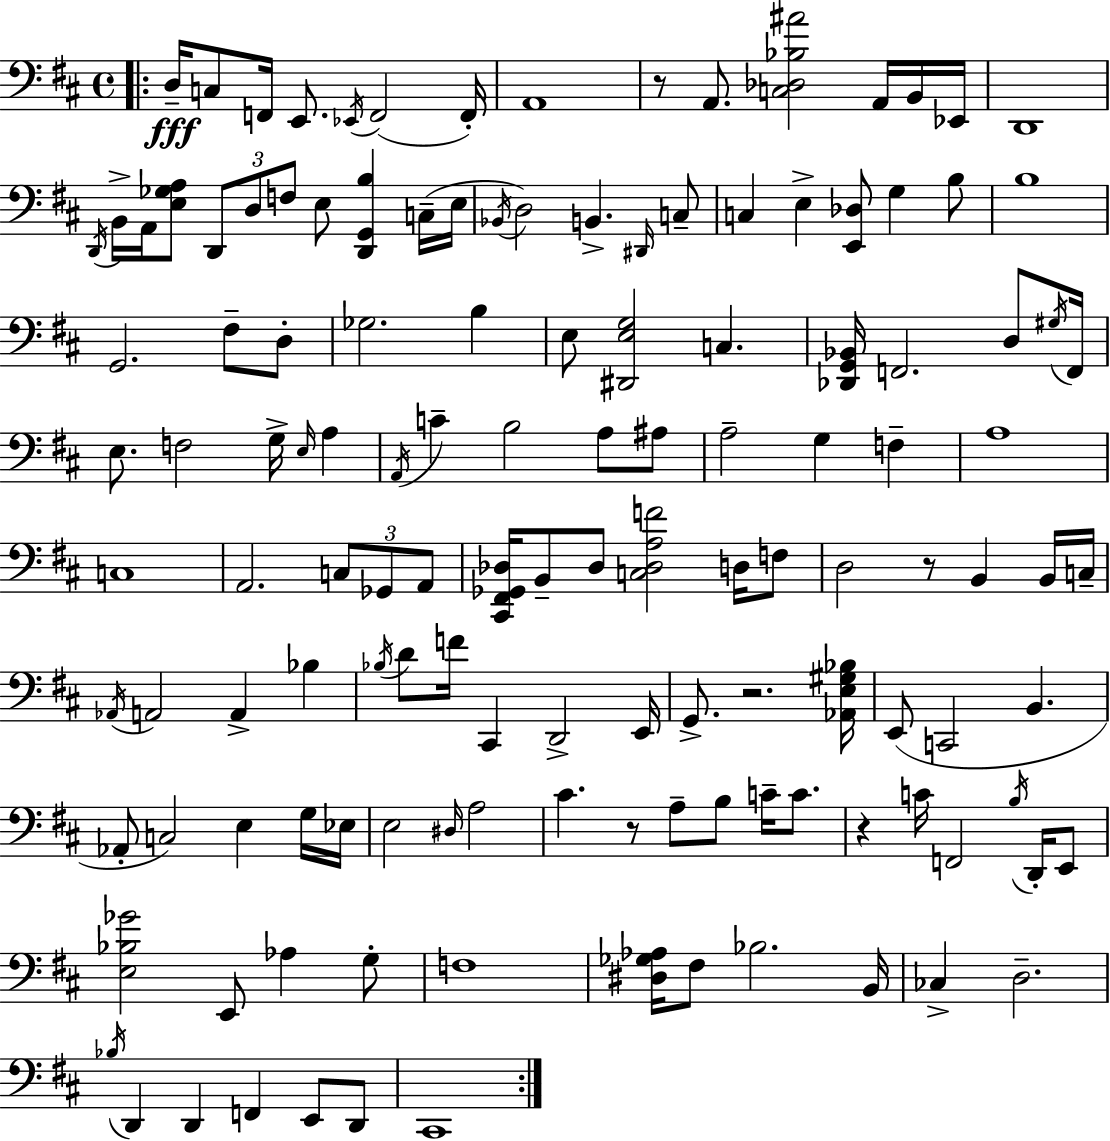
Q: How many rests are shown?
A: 5